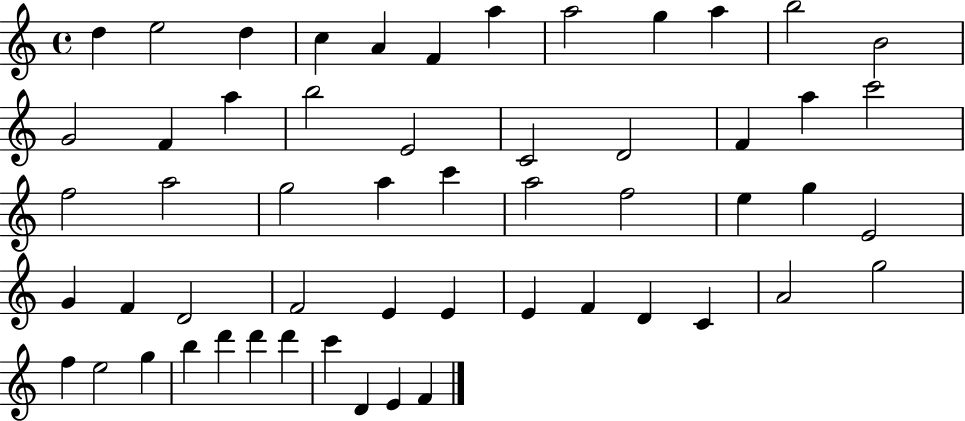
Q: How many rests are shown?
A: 0